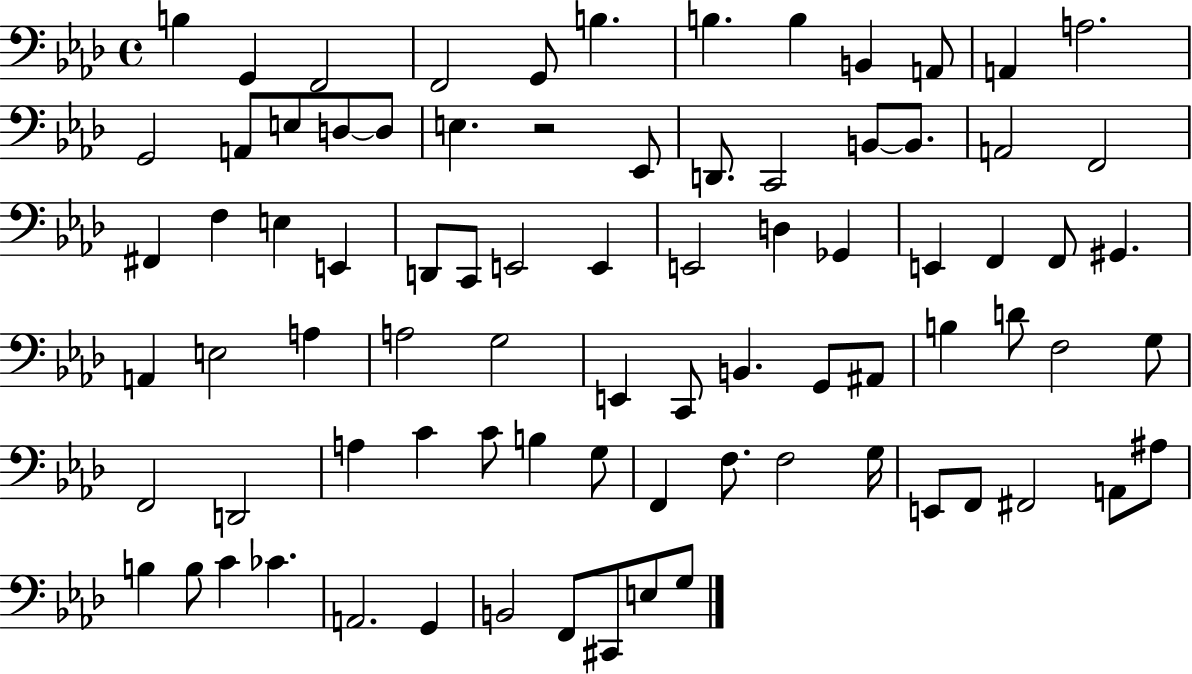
{
  \clef bass
  \time 4/4
  \defaultTimeSignature
  \key aes \major
  b4 g,4 f,2 | f,2 g,8 b4. | b4. b4 b,4 a,8 | a,4 a2. | \break g,2 a,8 e8 d8~ d8 | e4. r2 ees,8 | d,8. c,2 b,8~ b,8. | a,2 f,2 | \break fis,4 f4 e4 e,4 | d,8 c,8 e,2 e,4 | e,2 d4 ges,4 | e,4 f,4 f,8 gis,4. | \break a,4 e2 a4 | a2 g2 | e,4 c,8 b,4. g,8 ais,8 | b4 d'8 f2 g8 | \break f,2 d,2 | a4 c'4 c'8 b4 g8 | f,4 f8. f2 g16 | e,8 f,8 fis,2 a,8 ais8 | \break b4 b8 c'4 ces'4. | a,2. g,4 | b,2 f,8 cis,8 e8 g8 | \bar "|."
}